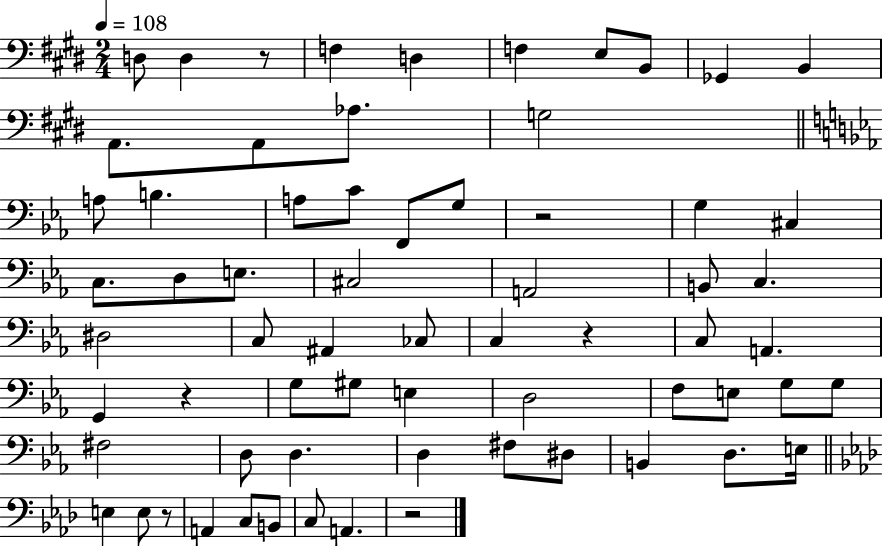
{
  \clef bass
  \numericTimeSignature
  \time 2/4
  \key e \major
  \tempo 4 = 108
  d8 d4 r8 | f4 d4 | f4 e8 b,8 | ges,4 b,4 | \break a,8. a,8 aes8. | g2 | \bar "||" \break \key ees \major a8 b4. | a8 c'8 f,8 g8 | r2 | g4 cis4 | \break c8. d8 e8. | cis2 | a,2 | b,8 c4. | \break dis2 | c8 ais,4 ces8 | c4 r4 | c8 a,4. | \break g,4 r4 | g8 gis8 e4 | d2 | f8 e8 g8 g8 | \break fis2 | d8 d4. | d4 fis8 dis8 | b,4 d8. e16 | \break \bar "||" \break \key aes \major e4 e8 r8 | a,4 c8 b,8 | c8 a,4. | r2 | \break \bar "|."
}